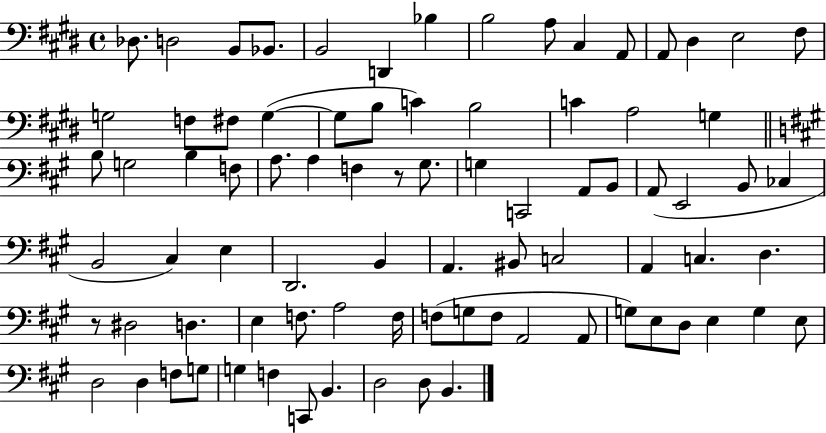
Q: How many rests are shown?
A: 2